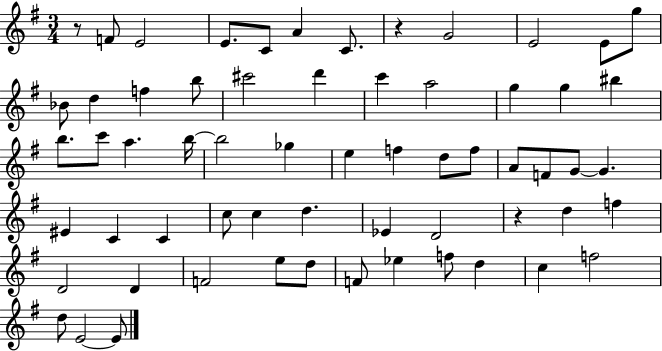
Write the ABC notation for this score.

X:1
T:
M:3/4
L:1/8
K:G
z =F E4 | E3/2 C A2 C3/2 | z2 G4 | E4 E g |
_B d2 =f2 =b | ^c'4 d'2 | c'2 a4 | g2 g2 ^b2 |
b3/2 c' a3 b/2- | b4 _g2 | e2 =f2 d =f | A =F G- G3 |
^E2 C2 C2 | c c2 d3 | _E2 D4 | z2 d2 =f2 |
D4 D2 | =F4 e d | =F _e2 =f d2 | c2 =f4 |
d E4- E |]